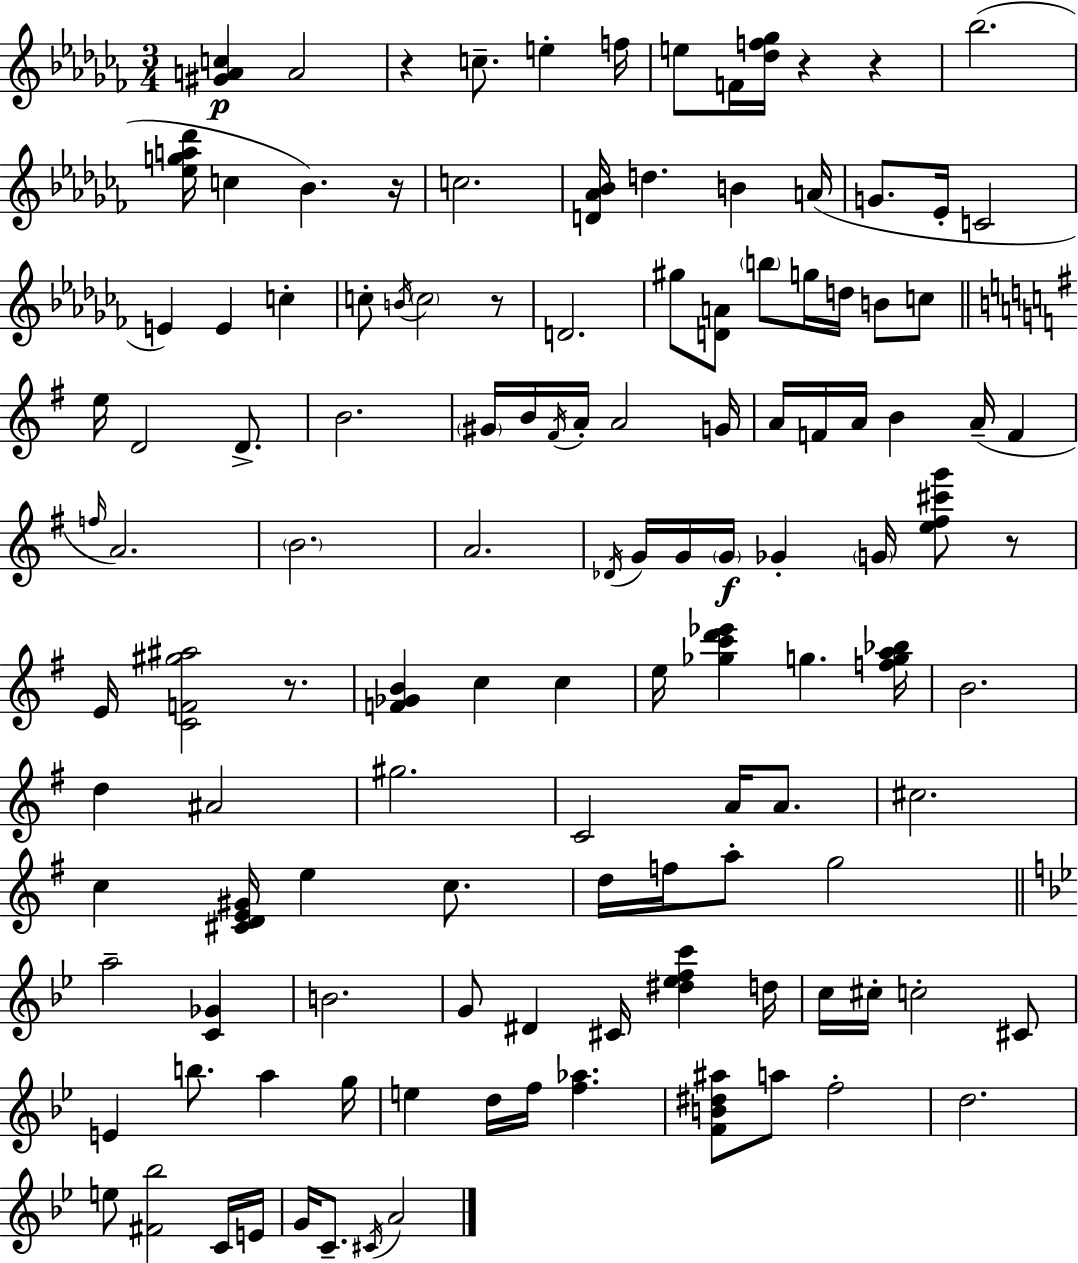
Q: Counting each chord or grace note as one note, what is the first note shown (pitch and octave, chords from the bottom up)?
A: [G#4,A4,C5]